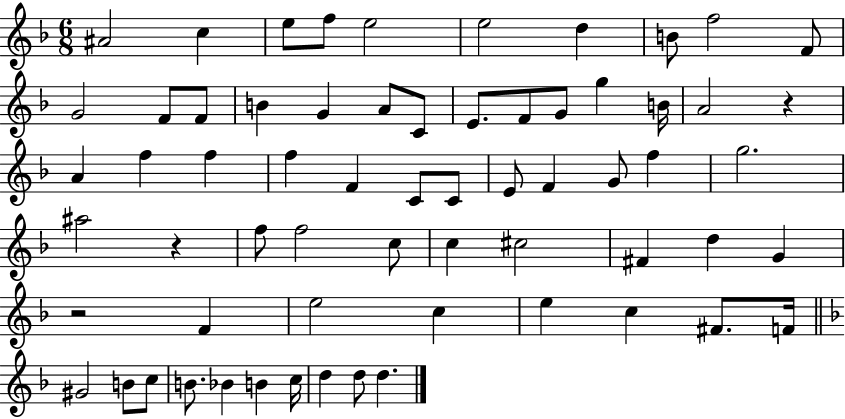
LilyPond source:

{
  \clef treble
  \numericTimeSignature
  \time 6/8
  \key f \major
  ais'2 c''4 | e''8 f''8 e''2 | e''2 d''4 | b'8 f''2 f'8 | \break g'2 f'8 f'8 | b'4 g'4 a'8 c'8 | e'8. f'8 g'8 g''4 b'16 | a'2 r4 | \break a'4 f''4 f''4 | f''4 f'4 c'8 c'8 | e'8 f'4 g'8 f''4 | g''2. | \break ais''2 r4 | f''8 f''2 c''8 | c''4 cis''2 | fis'4 d''4 g'4 | \break r2 f'4 | e''2 c''4 | e''4 c''4 fis'8. f'16 | \bar "||" \break \key f \major gis'2 b'8 c''8 | b'8. bes'4 b'4 c''16 | d''4 d''8 d''4. | \bar "|."
}